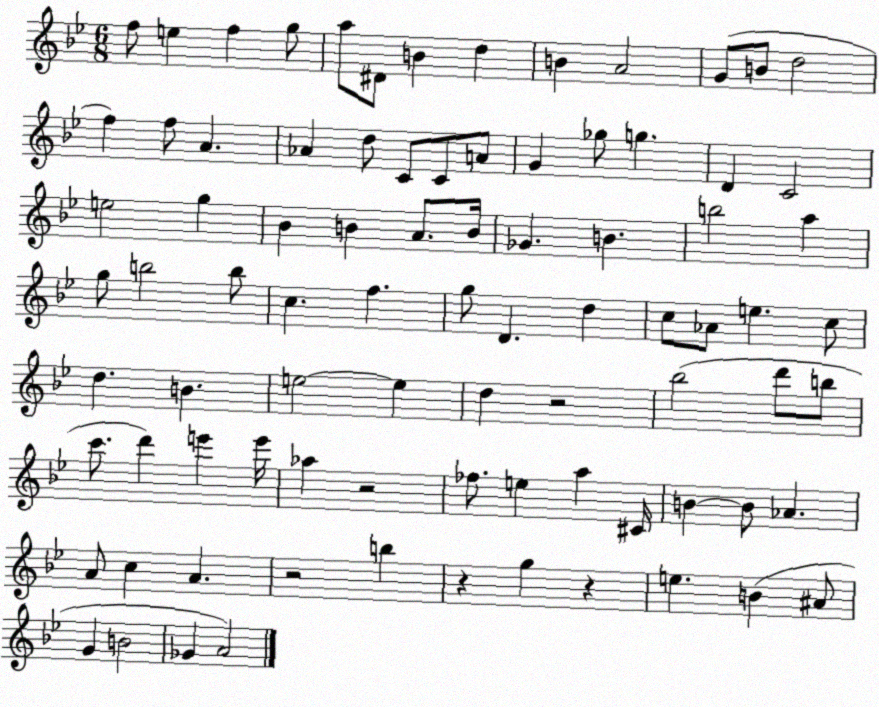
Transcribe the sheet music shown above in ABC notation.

X:1
T:
M:6/8
L:1/8
K:Bb
f =e2 f2 g | a ^D =B2 =d2 | =B2 A4 | (G =B d4 |
f2) f A3 | _A2 d C C =A | G2 _g =g3 | D2 C4 |
=e4 g2 | B2 =B2 A3/2 =B/2 | _G3 =B3 | =b4 a2 |
g =b4 =b | c3 f3 | g D3 d2 | c _A =e3 c |
d3 =B3 | =e4- =e2 | d2 z4 | (b4 d' =b |
c'3/2 d'2) =e'2 =e'/2 | _a2 z4 | _f3/2 =e2 a2 ^C/2 | =B2- =B _A3 |
A c2 A3 | z4 =b2 | z2 g2 z2 | =e3 (=B2 ^A |
G2 =B4 | _G2 A4) |]